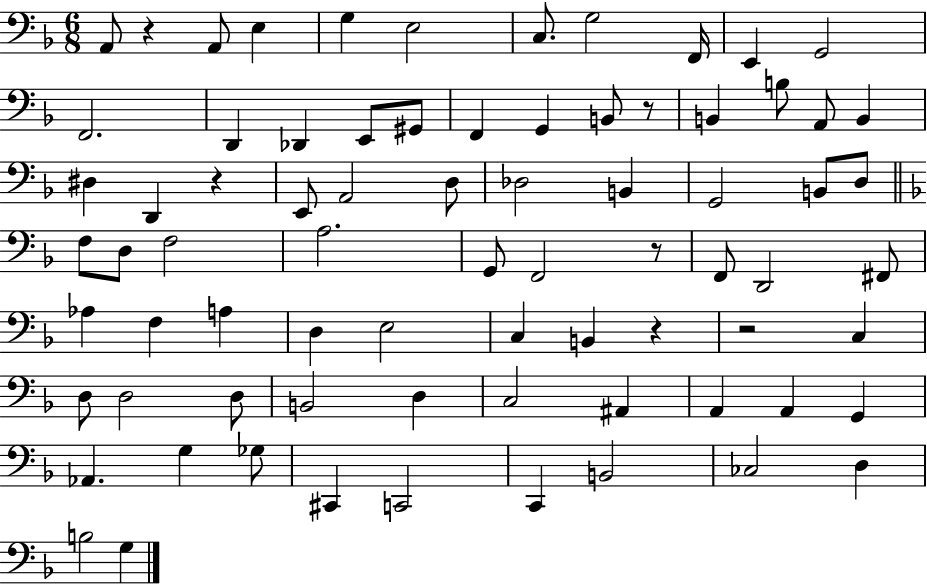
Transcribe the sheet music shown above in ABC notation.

X:1
T:
M:6/8
L:1/8
K:F clef=bass
A,, z2 A,, E,2 | G,2 E,4 | C,3/2 G,4 F,,/2 | E,,2 G,,4 |
F,,6 | D,,2 _D,,2 E,, ^G,, | F,,2 G,,2 =B,, z | =B,,2 =B, A,, =B,,2 |
^D,2 =D,,2 z2 | E,, A,,4 D, | _D,4 =B,,2 | G,,4 =B,, D, ||
K:F clef=bass
F, D, F,4 | A,6 | G,, F,,4 z | F,, D,,4 ^F,, |
_A,2 F,2 =A,2 | D,2 E,4 | C,2 =B,,2 z2 | z4 C,2 |
D, D,4 D, | =B,,4 D,2 | C,4 ^A,,2 | A,,2 A,,2 G,,2 |
_A,,3 G,2 _G, | ^C,,2 =C,,4 | C,,2 =B,,4 | _C,4 D,2 |
=B,4 G,2 |]